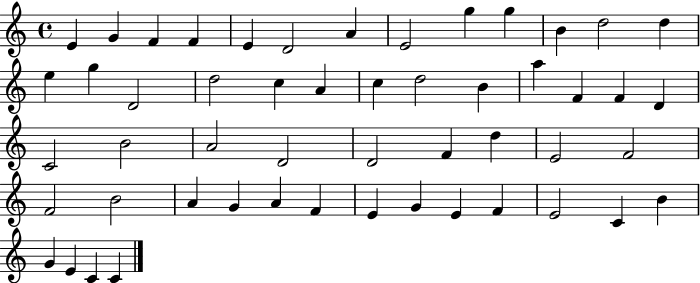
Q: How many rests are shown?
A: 0